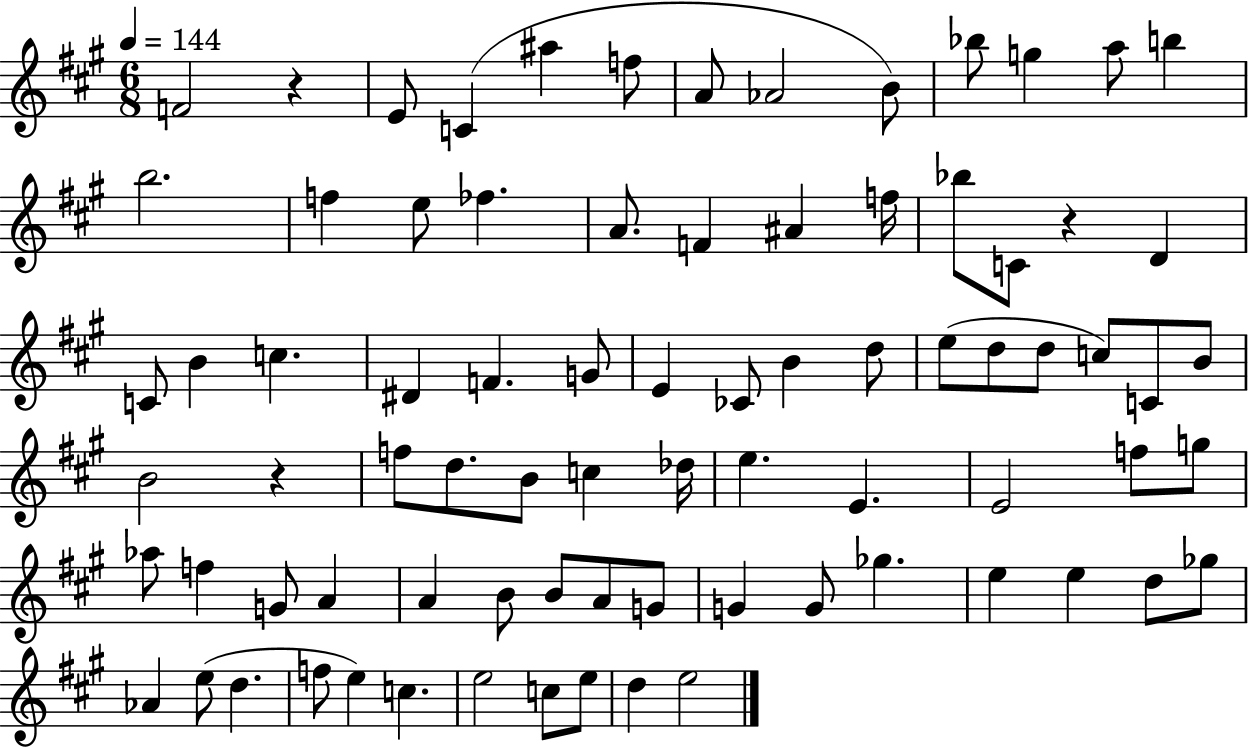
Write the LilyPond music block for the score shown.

{
  \clef treble
  \numericTimeSignature
  \time 6/8
  \key a \major
  \tempo 4 = 144
  f'2 r4 | e'8 c'4( ais''4 f''8 | a'8 aes'2 b'8) | bes''8 g''4 a''8 b''4 | \break b''2. | f''4 e''8 fes''4. | a'8. f'4 ais'4 f''16 | bes''8 c'8 r4 d'4 | \break c'8 b'4 c''4. | dis'4 f'4. g'8 | e'4 ces'8 b'4 d''8 | e''8( d''8 d''8 c''8) c'8 b'8 | \break b'2 r4 | f''8 d''8. b'8 c''4 des''16 | e''4. e'4. | e'2 f''8 g''8 | \break aes''8 f''4 g'8 a'4 | a'4 b'8 b'8 a'8 g'8 | g'4 g'8 ges''4. | e''4 e''4 d''8 ges''8 | \break aes'4 e''8( d''4. | f''8 e''4) c''4. | e''2 c''8 e''8 | d''4 e''2 | \break \bar "|."
}